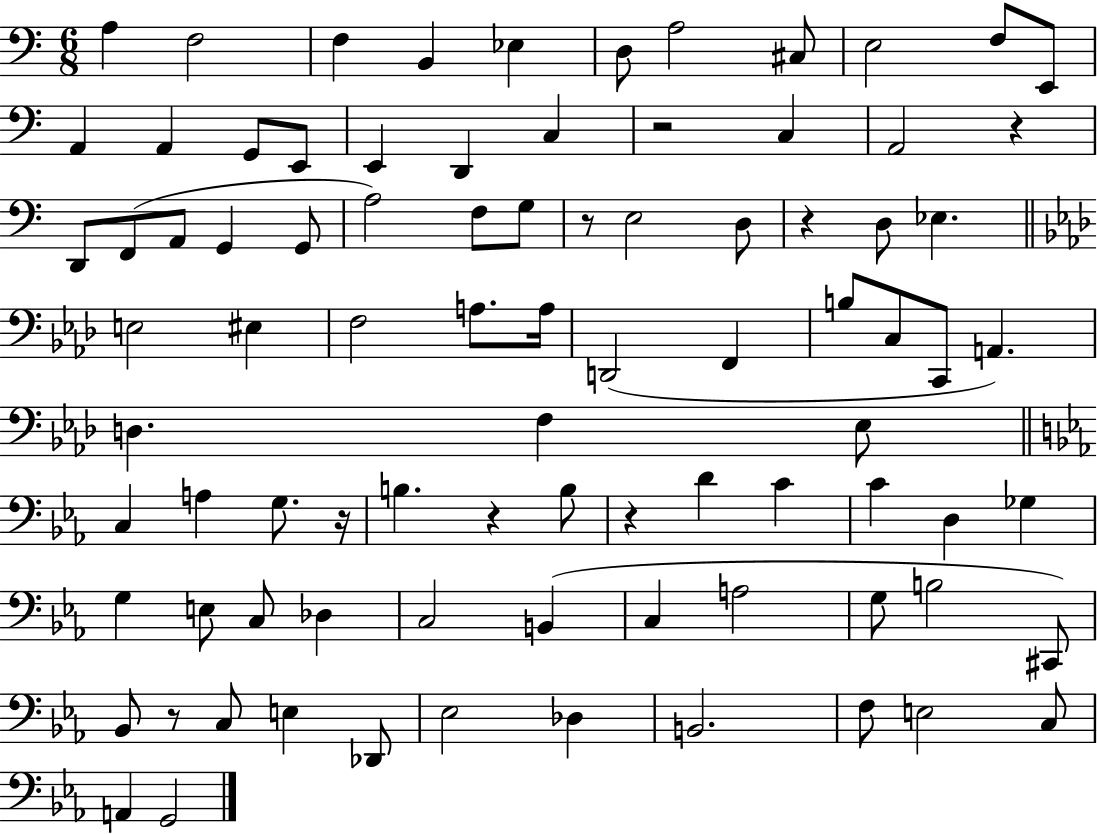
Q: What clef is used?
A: bass